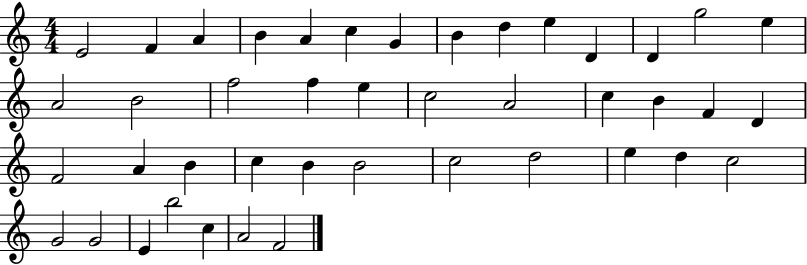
E4/h F4/q A4/q B4/q A4/q C5/q G4/q B4/q D5/q E5/q D4/q D4/q G5/h E5/q A4/h B4/h F5/h F5/q E5/q C5/h A4/h C5/q B4/q F4/q D4/q F4/h A4/q B4/q C5/q B4/q B4/h C5/h D5/h E5/q D5/q C5/h G4/h G4/h E4/q B5/h C5/q A4/h F4/h